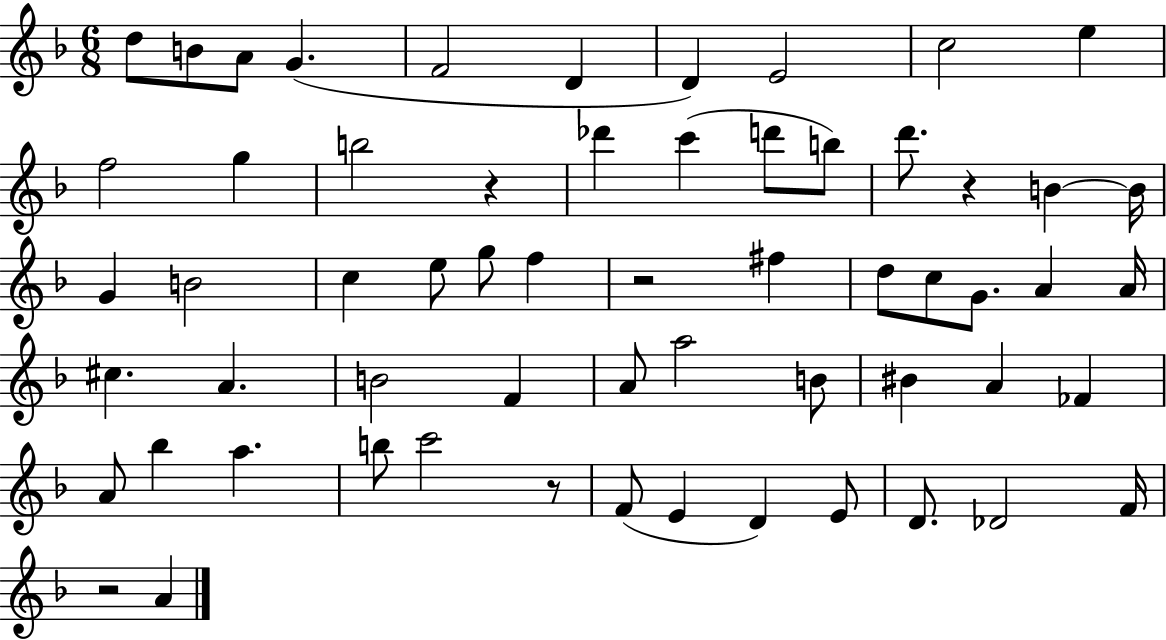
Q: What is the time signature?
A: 6/8